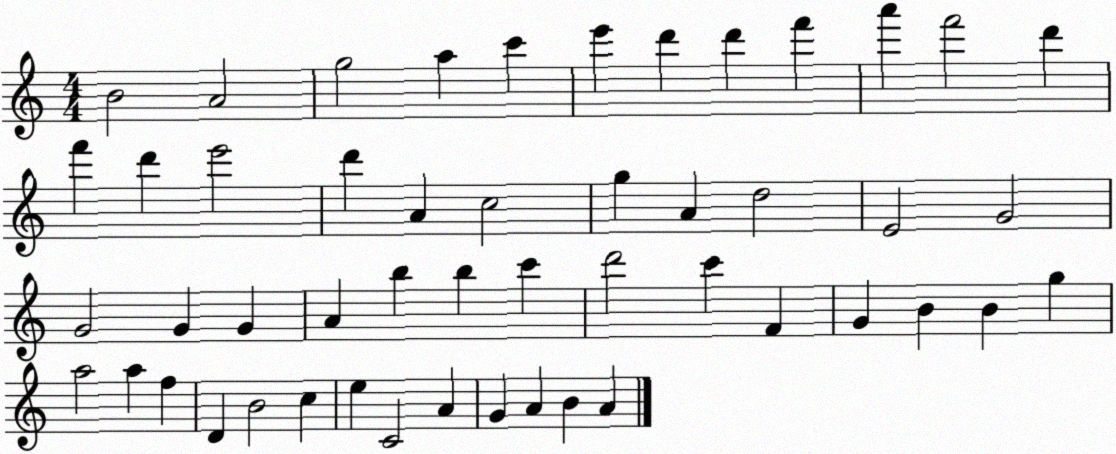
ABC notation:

X:1
T:
M:4/4
L:1/8
K:C
B4 A4 | g4 a2 c'2 | e'2 d'2 d'2 f'2 | a'2 f'4 d'2 |
f'2 d'2 e'4 | d'2 A2 c4 | g2 A2 d4 | E4 G4 |
G4 G2 G2 | A2 b2 b2 c'2 | d'4 c'2 F2 | G2 B2 B2 g2 |
a4 a2 f2 | D2 B4 c2 | e2 C4 A2 | G2 A2 B2 A2 |]